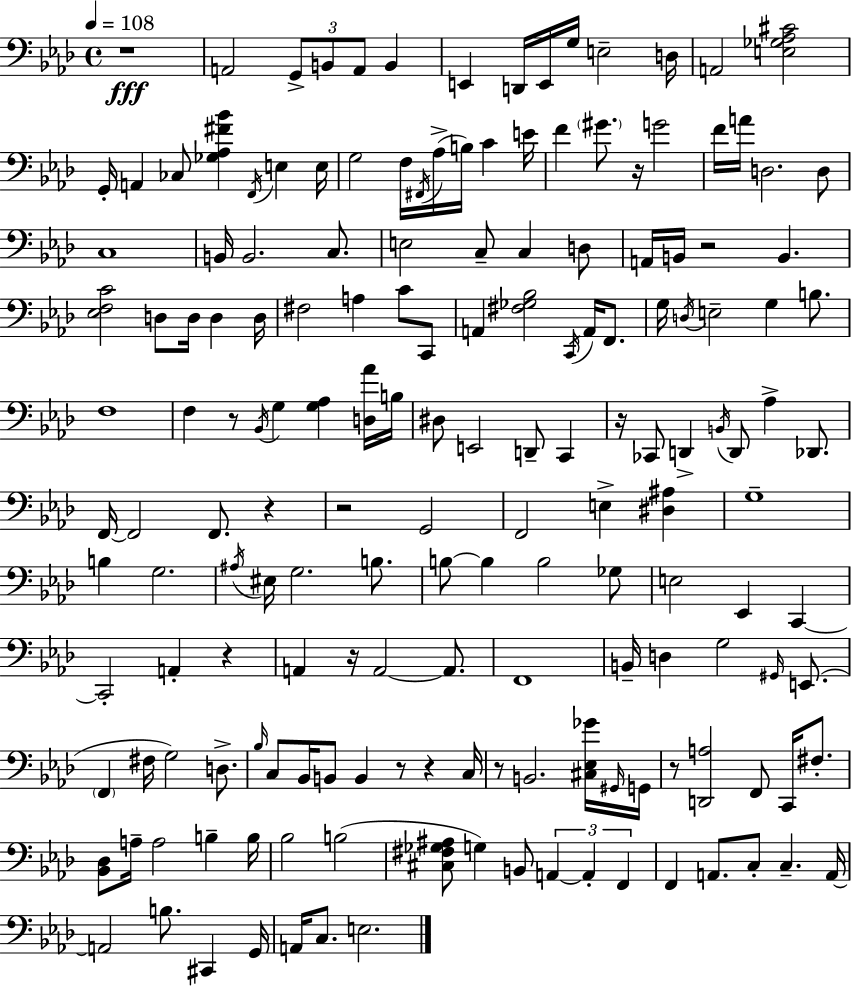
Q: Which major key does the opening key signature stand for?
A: Ab major